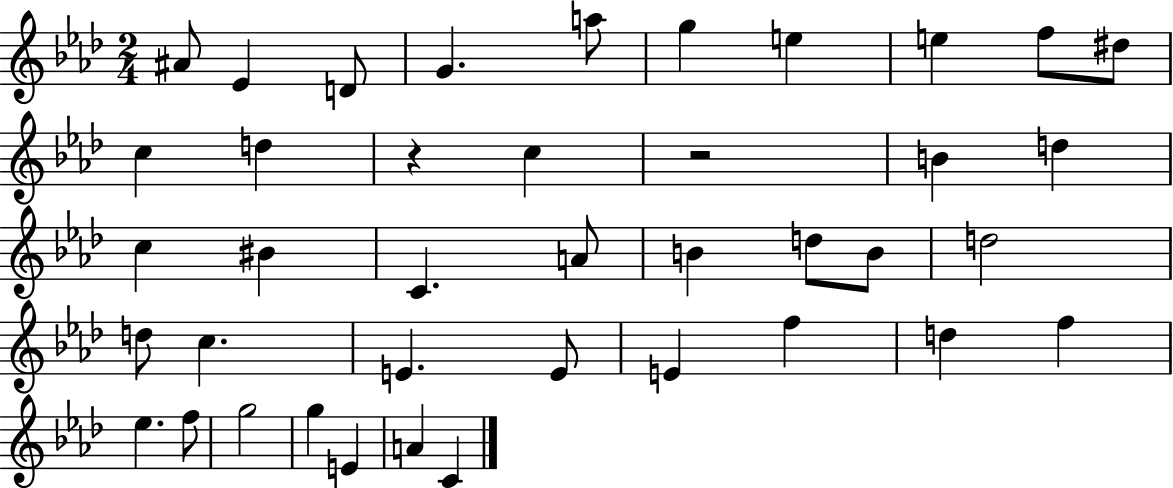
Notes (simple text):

A#4/e Eb4/q D4/e G4/q. A5/e G5/q E5/q E5/q F5/e D#5/e C5/q D5/q R/q C5/q R/h B4/q D5/q C5/q B#4/q C4/q. A4/e B4/q D5/e B4/e D5/h D5/e C5/q. E4/q. E4/e E4/q F5/q D5/q F5/q Eb5/q. F5/e G5/h G5/q E4/q A4/q C4/q